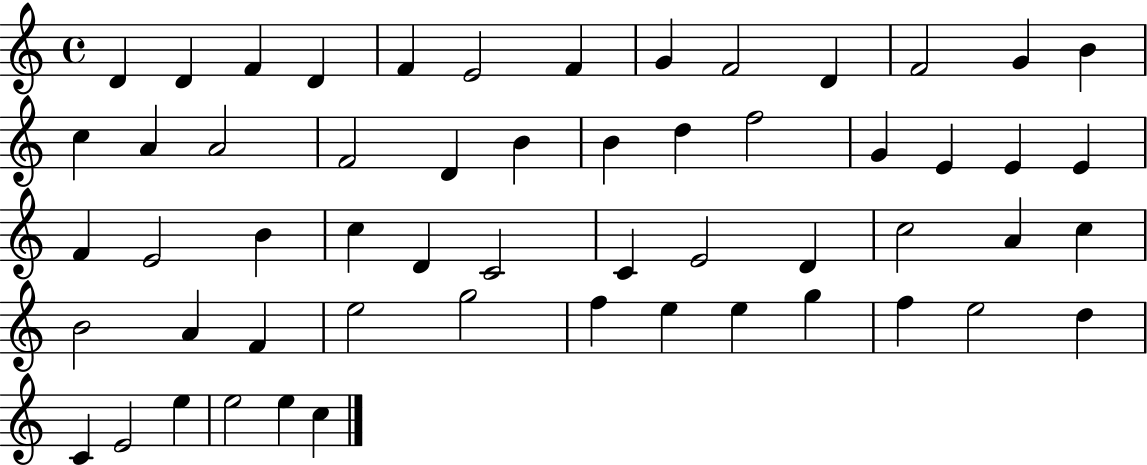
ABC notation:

X:1
T:
M:C
L:1/8
K:C
D2 D2 F2 D2 | F2 E4 F2 | G2 F4 D2 | F4 G2 B2 |
c2 A2 A4 | F4 D2 B2 | B2 d2 f4 | G2 E2 E2 E2 |
F2 E4 B2 | c2 D2 C4 | C2 E4 D2 | c4 A2 c2 |
B4 A2 F2 | e4 g4 | f2 e2 e2 g2 | f2 e4 d2 |
C2 E4 e2 | e4 e2 c2 |]